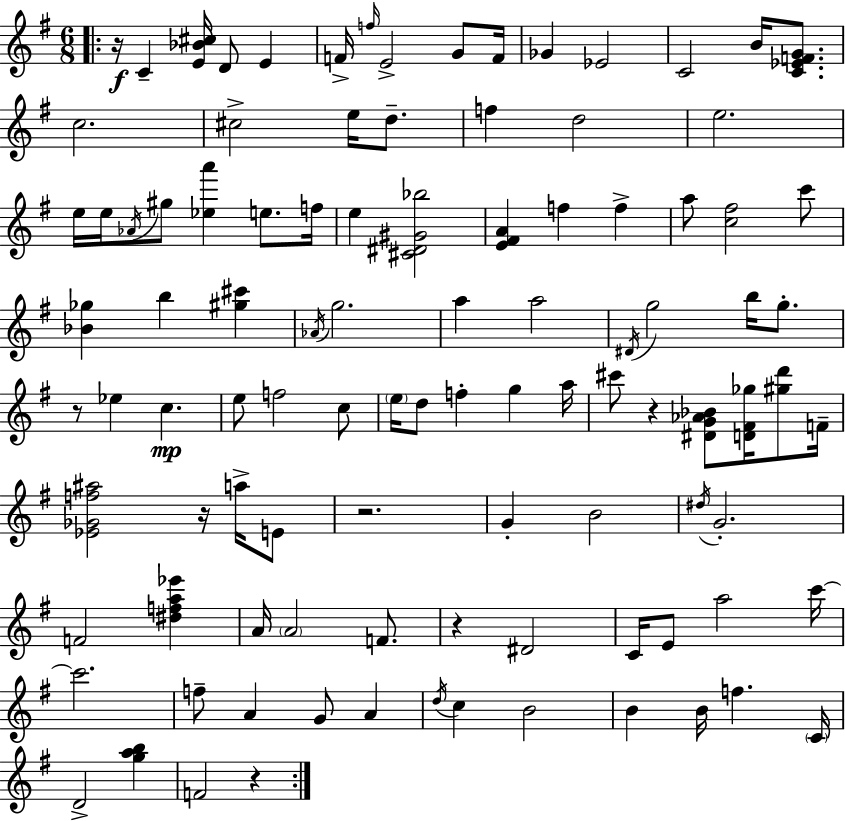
{
  \clef treble
  \numericTimeSignature
  \time 6/8
  \key e \minor
  \repeat volta 2 { \bar ".|:" r16\f c'4-- <e' bes' cis''>16 d'8 e'4 | f'16-> \grace { f''16 } e'2-> g'8 f'16 | ges'4 ees'2 | c'2 b'16 <c' ees' f' g'>8. | \break c''2. | cis''2-> e''16 d''8.-- | f''4 d''2 | e''2. | \break e''16 e''16 \acciaccatura { aes'16 } gis''8 <ees'' a'''>4 e''8. f''16 | e''4 <cis' dis' gis' bes''>2 | <e' fis' a'>4 f''4 f''4-> | a''8 <c'' fis''>2 c'''8 | \break <bes' ges''>4 b''4 <gis'' cis'''>4 | \acciaccatura { aes'16 } g''2. | a''4 a''2 | \acciaccatura { dis'16 } g''2 b''16 g''8.-. | \break r8 ees''4 c''4.\mp | e''8 f''2 c''8 | \parenthesize e''16 d''8 f''4-. g''4 a''16 | cis'''8 r4 <dis' g' aes' bes'>8 <d' fis' ges''>16 <gis'' d'''>8 f'16-- | \break <ees' ges' f'' ais''>2 r16 a''16-> e'8 | r2. | g'4-. b'2 | \acciaccatura { dis''16 } g'2.-. | \break f'2 <dis'' f'' a'' ees'''>4 | a'16 \parenthesize a'2 f'8. | r4 dis'2 | c'16 e'8 a''2 c'''16~ | \break c'''2. | f''8-- a'4 g'8 a'4 | \acciaccatura { d''16 } c''4 b'2 | b'4 b'16 f''4. \parenthesize c'16 | \break d'2-> <g'' a'' b''>4 | f'2 r4 | }
}